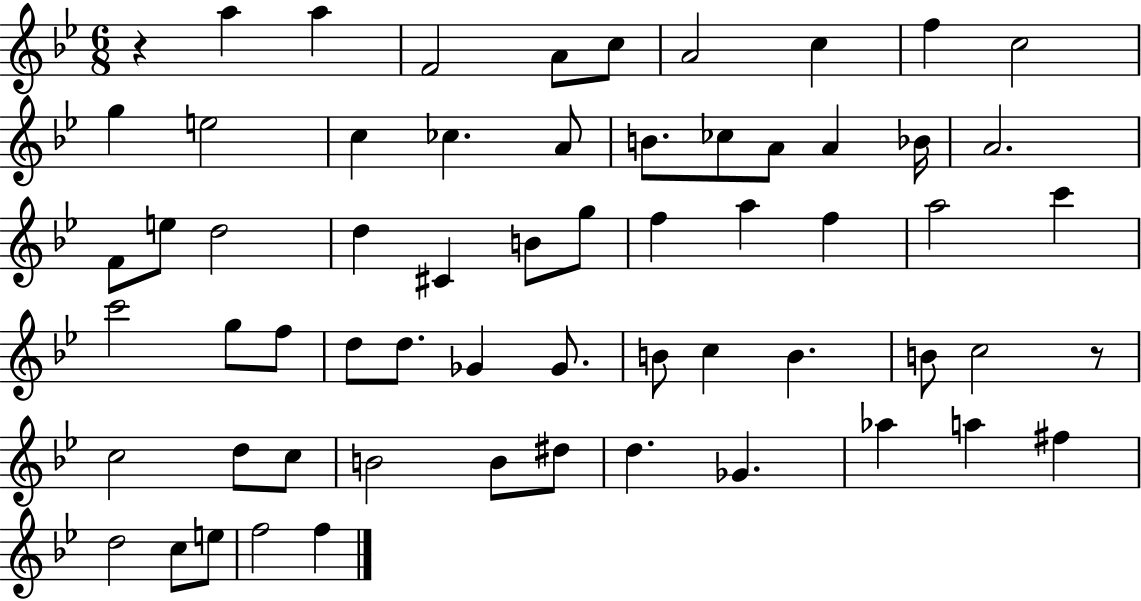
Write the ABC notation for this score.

X:1
T:
M:6/8
L:1/8
K:Bb
z2 a2 a2 | F4 A c | A4 c2 | f2 c4 |
g2 =e4 | c2 _c3 A | =B3/2 _c A A2 _B/2 | A6 |
F =e d4 | d2 ^C2 =B g | f2 a2 f2 | a4 c'2 |
c'4 g f | d d3/2 _G2 _G3/2 | =B c2 =B3 | =B c4 z |
c4 d c | =B4 =B ^d | d3 _G3 | _a2 =a2 ^f2 |
d4 c =e | f4 f2 |]